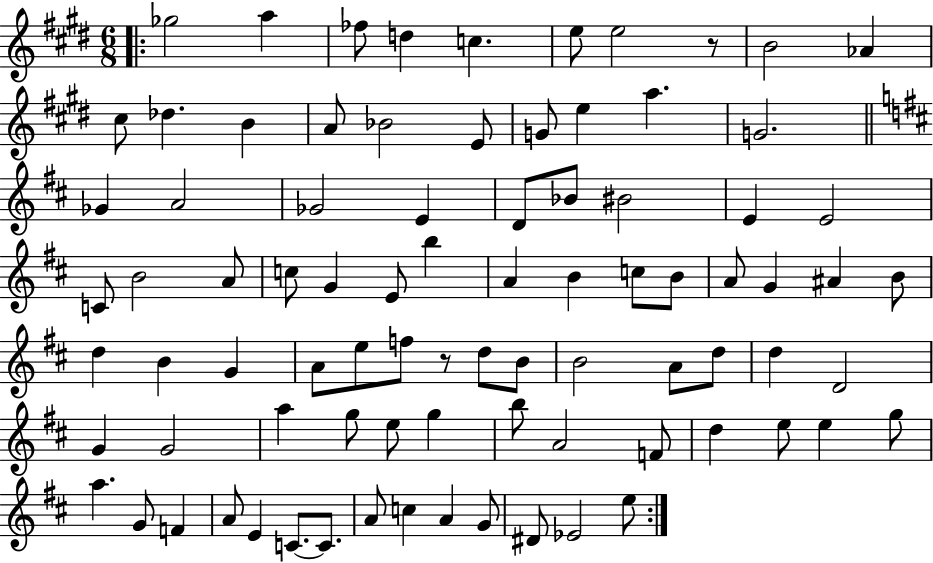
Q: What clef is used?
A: treble